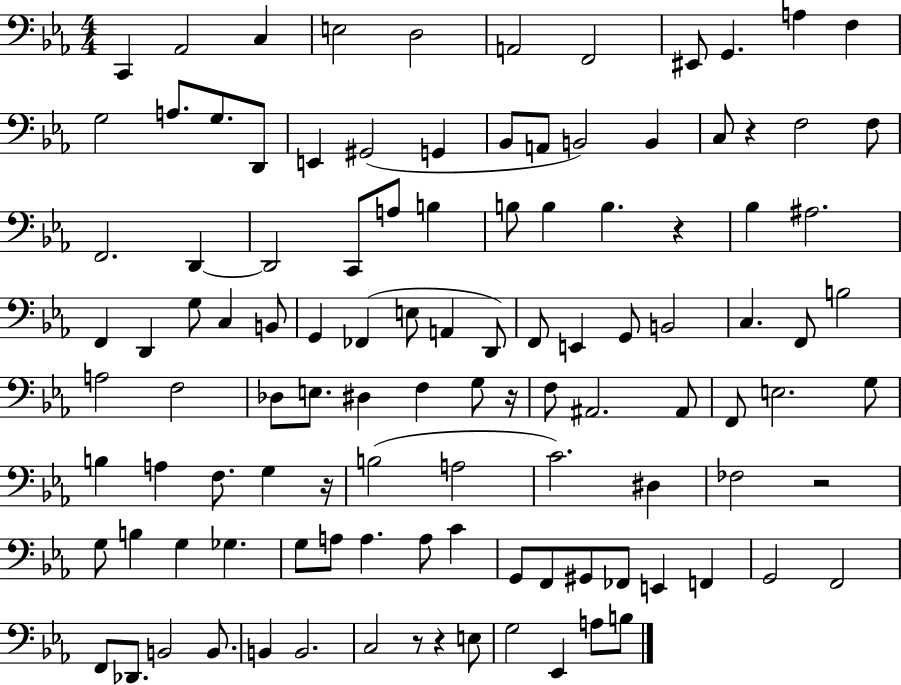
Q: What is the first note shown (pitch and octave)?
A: C2